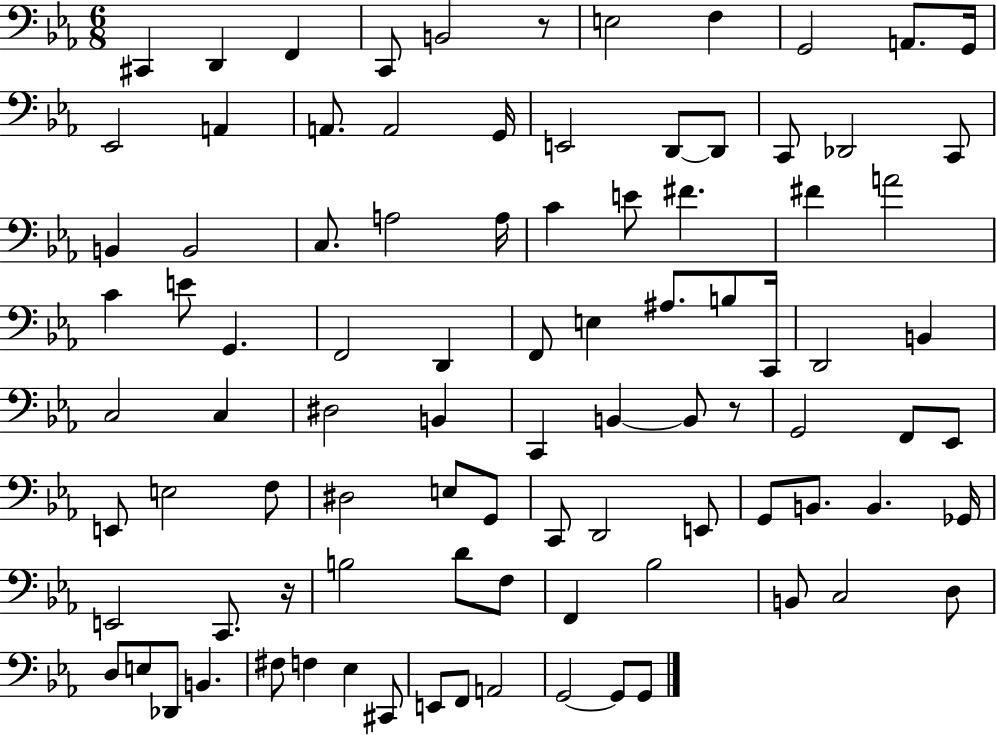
X:1
T:
M:6/8
L:1/8
K:Eb clef=bass
^C,,2 D,,2 F,,2 | C,, =B,,4 z | =E,4 F,2 | G,,4 =A,,3/2 G,,/2 |
E,,4 =A,,2 | =A,,3/2 =A,,4 G,,/2 | =E,,4 D,,- D,, | C,, _D,,4 C,, |
=B,,2 =B,,4 | C,3/2 =A,4 =A,/2 | C2 =E ^F3 | ^F2 =A4 |
C2 =E G,,3 | F,,4 D,,2 | F,, =E,2 ^A,3/2 =B, C,,/2 | D,,4 =B,,2 |
C,4 C,2 | ^D,4 =B,,2 | C,,2 =B,,2- =B,, z | G,,4 F,, E,, |
=E,, =E,4 F, | ^D,4 =E, G,, | C,, D,,4 =E,, | G,, =B,,3/2 =B,,3 _G,,/2 |
=E,,4 C,,3/2 z/2 | =B,4 D F, | F,,2 B,4 | =B,, C,4 D, |
D, =E, _D,, =B,,3 | ^F, =F,2 E,2 ^C,, | =E,, F,, =A,,4 | G,,4- G,, G,, |]